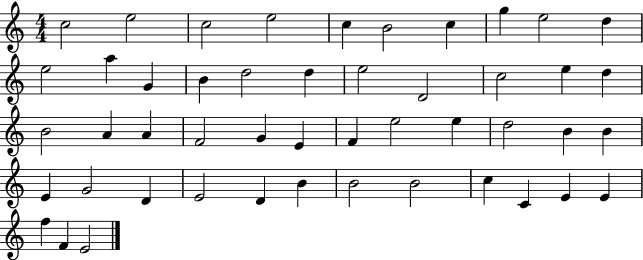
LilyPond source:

{
  \clef treble
  \numericTimeSignature
  \time 4/4
  \key c \major
  c''2 e''2 | c''2 e''2 | c''4 b'2 c''4 | g''4 e''2 d''4 | \break e''2 a''4 g'4 | b'4 d''2 d''4 | e''2 d'2 | c''2 e''4 d''4 | \break b'2 a'4 a'4 | f'2 g'4 e'4 | f'4 e''2 e''4 | d''2 b'4 b'4 | \break e'4 g'2 d'4 | e'2 d'4 b'4 | b'2 b'2 | c''4 c'4 e'4 e'4 | \break f''4 f'4 e'2 | \bar "|."
}